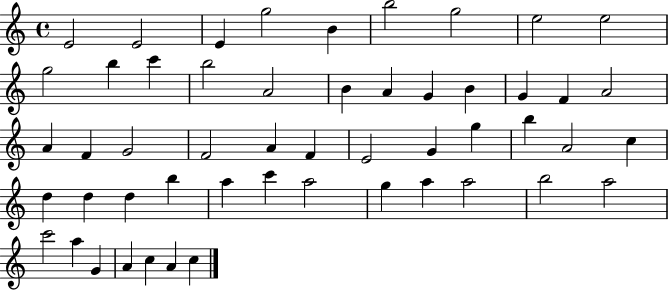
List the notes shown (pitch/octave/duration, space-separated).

E4/h E4/h E4/q G5/h B4/q B5/h G5/h E5/h E5/h G5/h B5/q C6/q B5/h A4/h B4/q A4/q G4/q B4/q G4/q F4/q A4/h A4/q F4/q G4/h F4/h A4/q F4/q E4/h G4/q G5/q B5/q A4/h C5/q D5/q D5/q D5/q B5/q A5/q C6/q A5/h G5/q A5/q A5/h B5/h A5/h C6/h A5/q G4/q A4/q C5/q A4/q C5/q